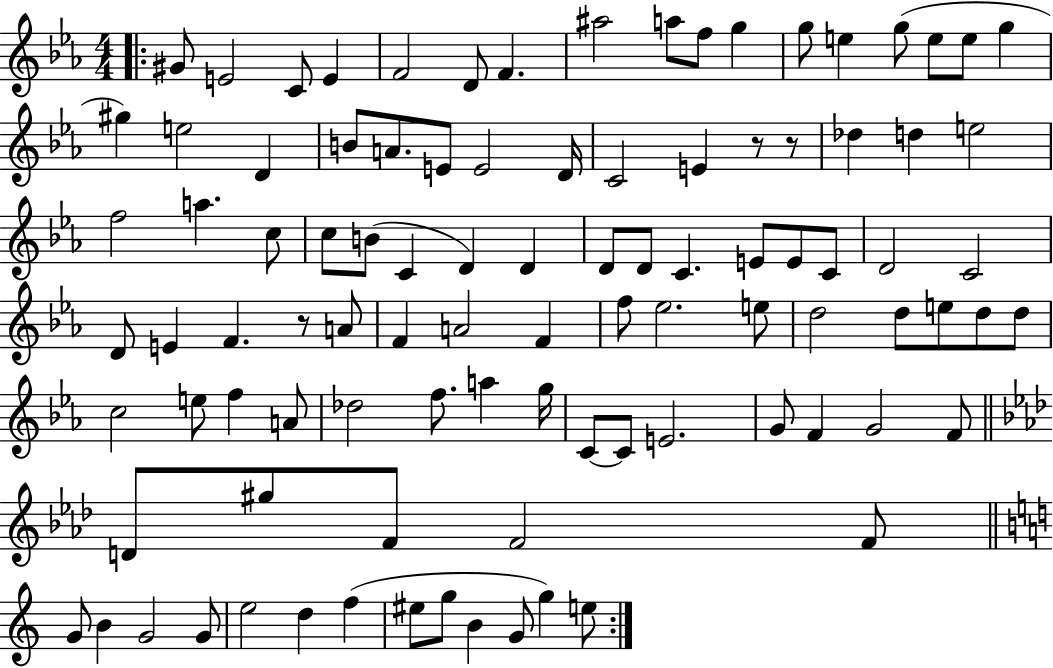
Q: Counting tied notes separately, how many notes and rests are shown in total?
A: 97